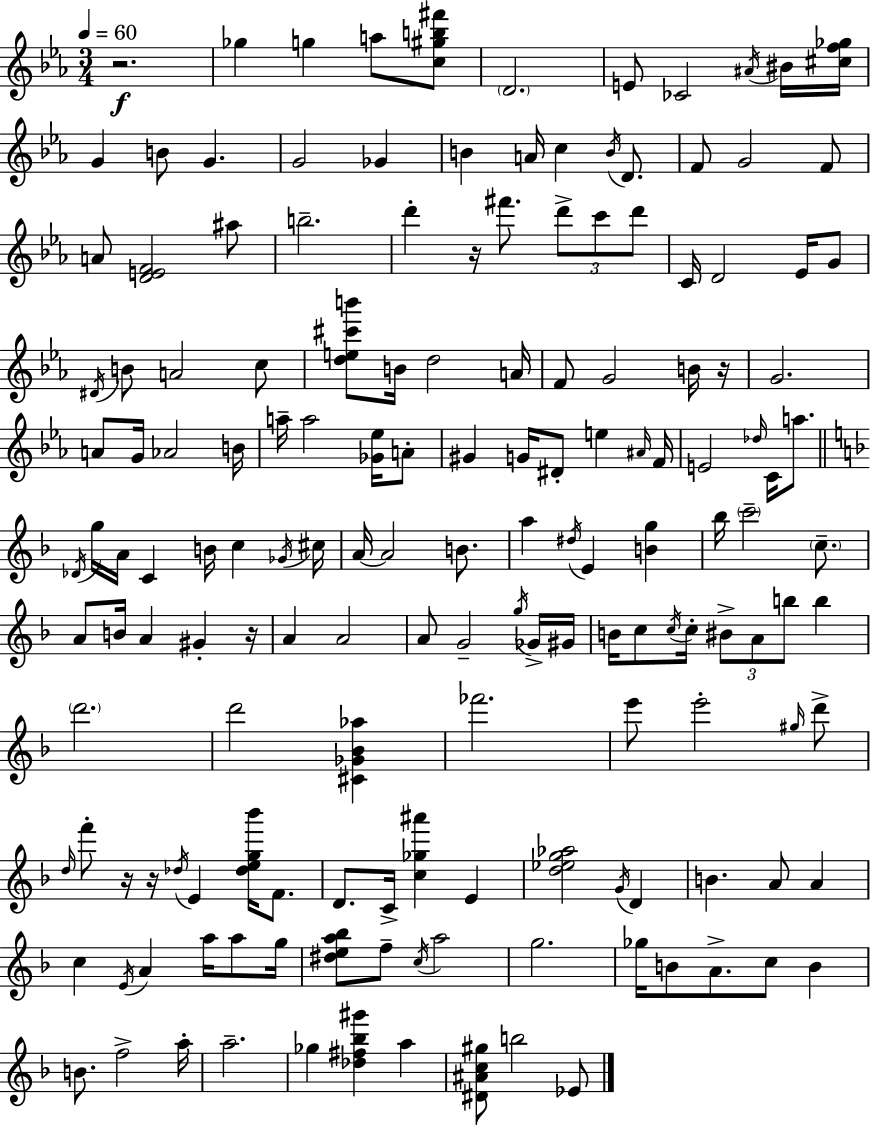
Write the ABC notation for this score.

X:1
T:
M:3/4
L:1/8
Q:1/4=60
K:Cm
!f!z6 | _g2 =g2 =a [c^g=b^f'] | D6 | =E _C4 {/^A/2} ^B/2 [^cf_g]/2 |
G2 =B G3 | G4 _G2 | =B2 =A/2 c2 {/=B/2} D3/2 | F G4 F |
=A [D=EF]4 ^a | !tenuto!=b6 | .d'2 z/2 ^f'3/2 (3!accent!d' c' d' | C/2 D4 E/2 G |
{/^D/2} =B =A4 c | [d=e^c'=b'] =B/2 d4 =A/2 | F G4 =B/2 z/2 | G6 |
=A G/2 _A4 =B/2 | !tenuto!=a/2 =a4 [_Ge]/2 .=A | ^G2 =G/2 .^D =e2 {^A/2} F/2 | =E4 {_d/2} C/2 =a3/2 ||
K:F
{/_D/2} g/2 A/2 C2 =B/2 c2 {/_G/2} ^c/2 | A/2- A4 =B3/2 | a2 {/^d/2} E2 [=Bg]2 | b/2 !tenuto!c'4 !tenuto!c3/2 |
A =B/2 A2 .^G2 z/2 | A2 A4 | A !tenuto!G4 {/g/2} !accent!_G/2 ^G/2 | =B/2 c {/c/2} .c/2 (3!accent!^B A =b =b2 |
d'6 | d'4 [^C_GB_a]2 | _f'6 | e' .e'4 {^g/2} !accent!d' |
{d/2} .f' z/2 z/2 {/_d/2} E2 [_degb']/2 F3/2 | D3/2 !accent!C/2 [c_g^a']2 E2 | [d_eg_a]4 {/G/2} D2 | =B3 A A2 |
c2 {/E/2} A2 a/2 a g/2 | [^deab] !tenuto!f {/c/2} a4 | g6 | _g/2 =B !accent!A3/2 c =B2 |
=B3/2 !accent!f4 .a/2 | !tenuto!a6 | _g2 [_d^fb^g']2 a2 | [^D^Ac^g] =b4 _E |]